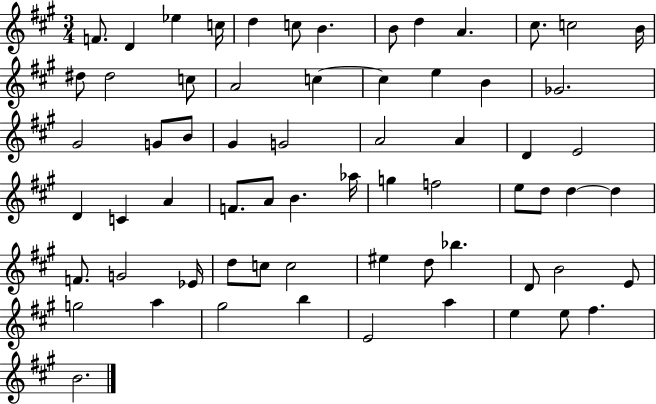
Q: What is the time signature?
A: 3/4